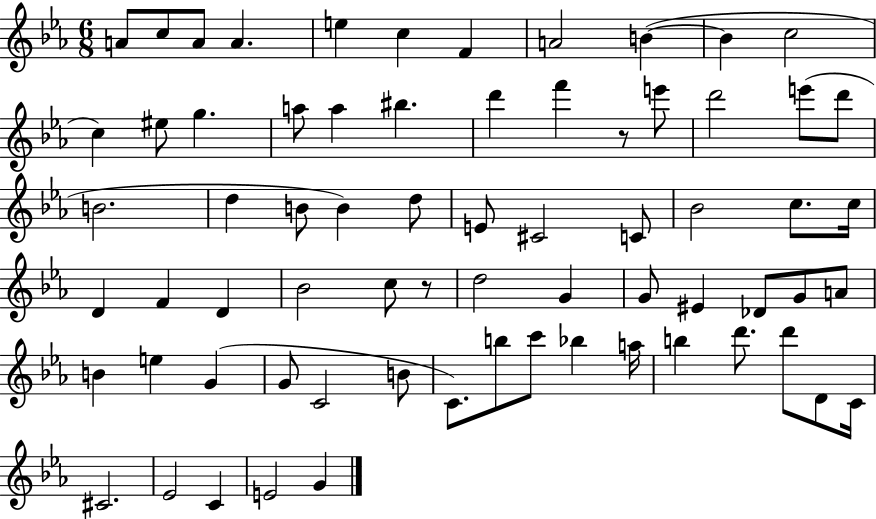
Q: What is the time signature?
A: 6/8